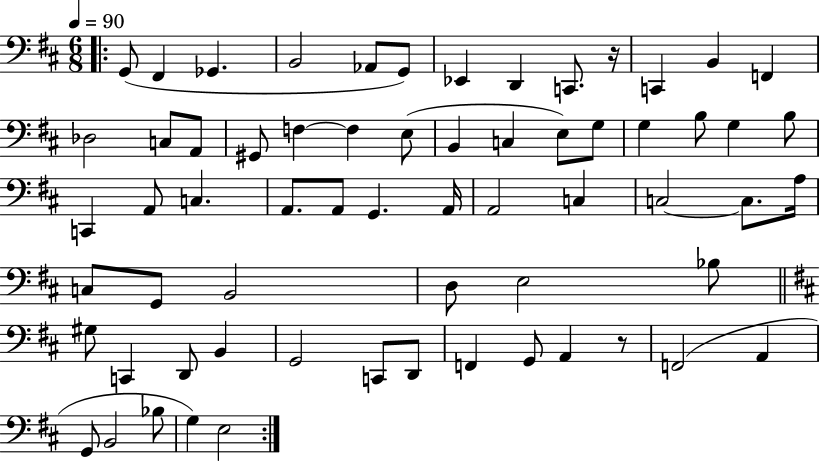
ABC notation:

X:1
T:
M:6/8
L:1/8
Q:1/4=90
K:D clef=bass
|: (G,, F,,2 _G,,3 | B,,4 _A,, G,,) | _E,,2 D,,2 =C,,3/2 z/2 | =C,,2 B,,2 =F,,2 |
_D,4 =C, A,, | ^G,, =F,2- =F,2 (E, | B,,2 =C,2 E,) G, | G,2 B, G,2 B, |
=C,,2 A,, =C,3 | A,,3/2 A,, G,,3 A,,/2 | A,,4 =C,2 | =C,4- =C,3/2 A,/2 |
=C, G,, B,,4 | D, E,4 _B, ||
K:D clef=bass
^G, =C,,2 D,, B,,2 | G,,4 =C,, D,, | =F,,2 G,, A,,2 z | (=F,,4 A,,2 |
G,, B,,4 _B, | G,2) E,4 :|